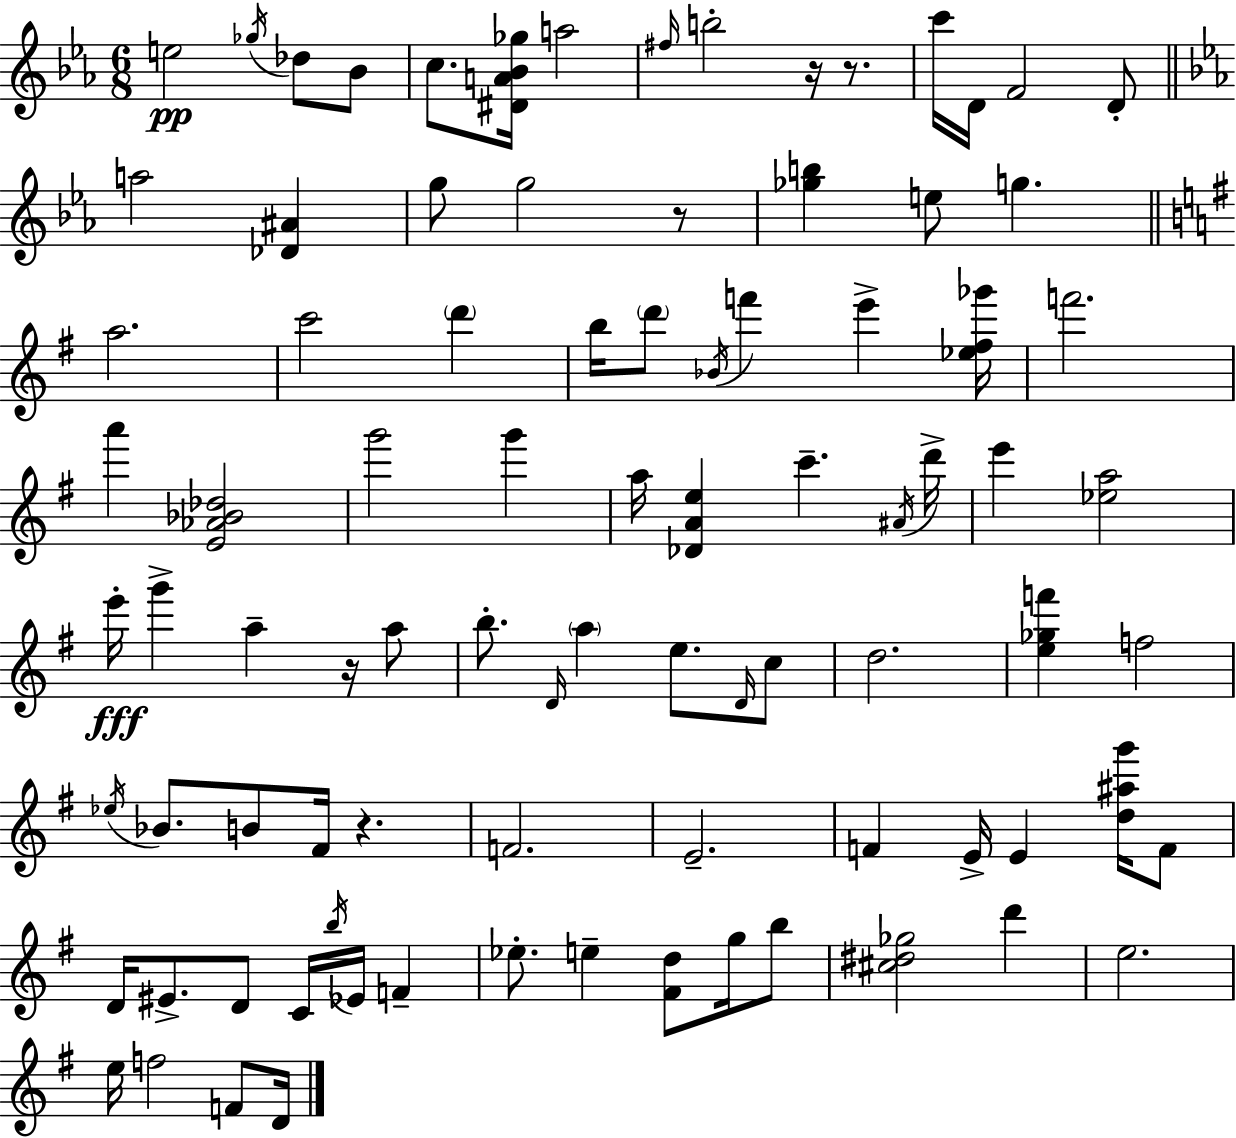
X:1
T:
M:6/8
L:1/8
K:Cm
!pp!=e4 {/_g/2} _d B | c3/2 [^D=AB_g]/2 =a4 | {^f/2} .=b4 z/2 z3/2 | c'/2 D/2 F4 .D ||
K:Cm
=a4 [_D^A]2 | g g4 z | [_g=b]2 =e =g3 ||
K:Em
a6 | c'4 d'2 | b/2 d' {/_B/2} =f'2 !accent!e'2 [_e^f_g']/2 | =f'6 |
a'2 [E_A_B_d]4 | g'4 g'2 | a/2 [_DAe]2 !tenuto!c'3 {/^A/2} !accent!=d'/2 | e'2 [_ea]4 |
!fff!.e'/2 !accent!g'2 !tenuto!a2 z/2 a | .b3/2 {D/2} a2 e3/2 {D/2} c | d6 | [e_g=f']2 =f4 |
{/_e/2} _B3/2 =B F/2 z3 | =F6 | !tenuto!E6 | =F2 !accent!E/2 E2 [d^ag']/2 =F |
D/2 !accent!^E3/2 D C/2 {/b/2} _E/2 !tenuto!=F2 | ._e3/2 !tenuto!=e2 [Fd] g/2 b | [^c^d_g]4 =d'2 | e6 |
e/2 =f4 =F D/2 |]